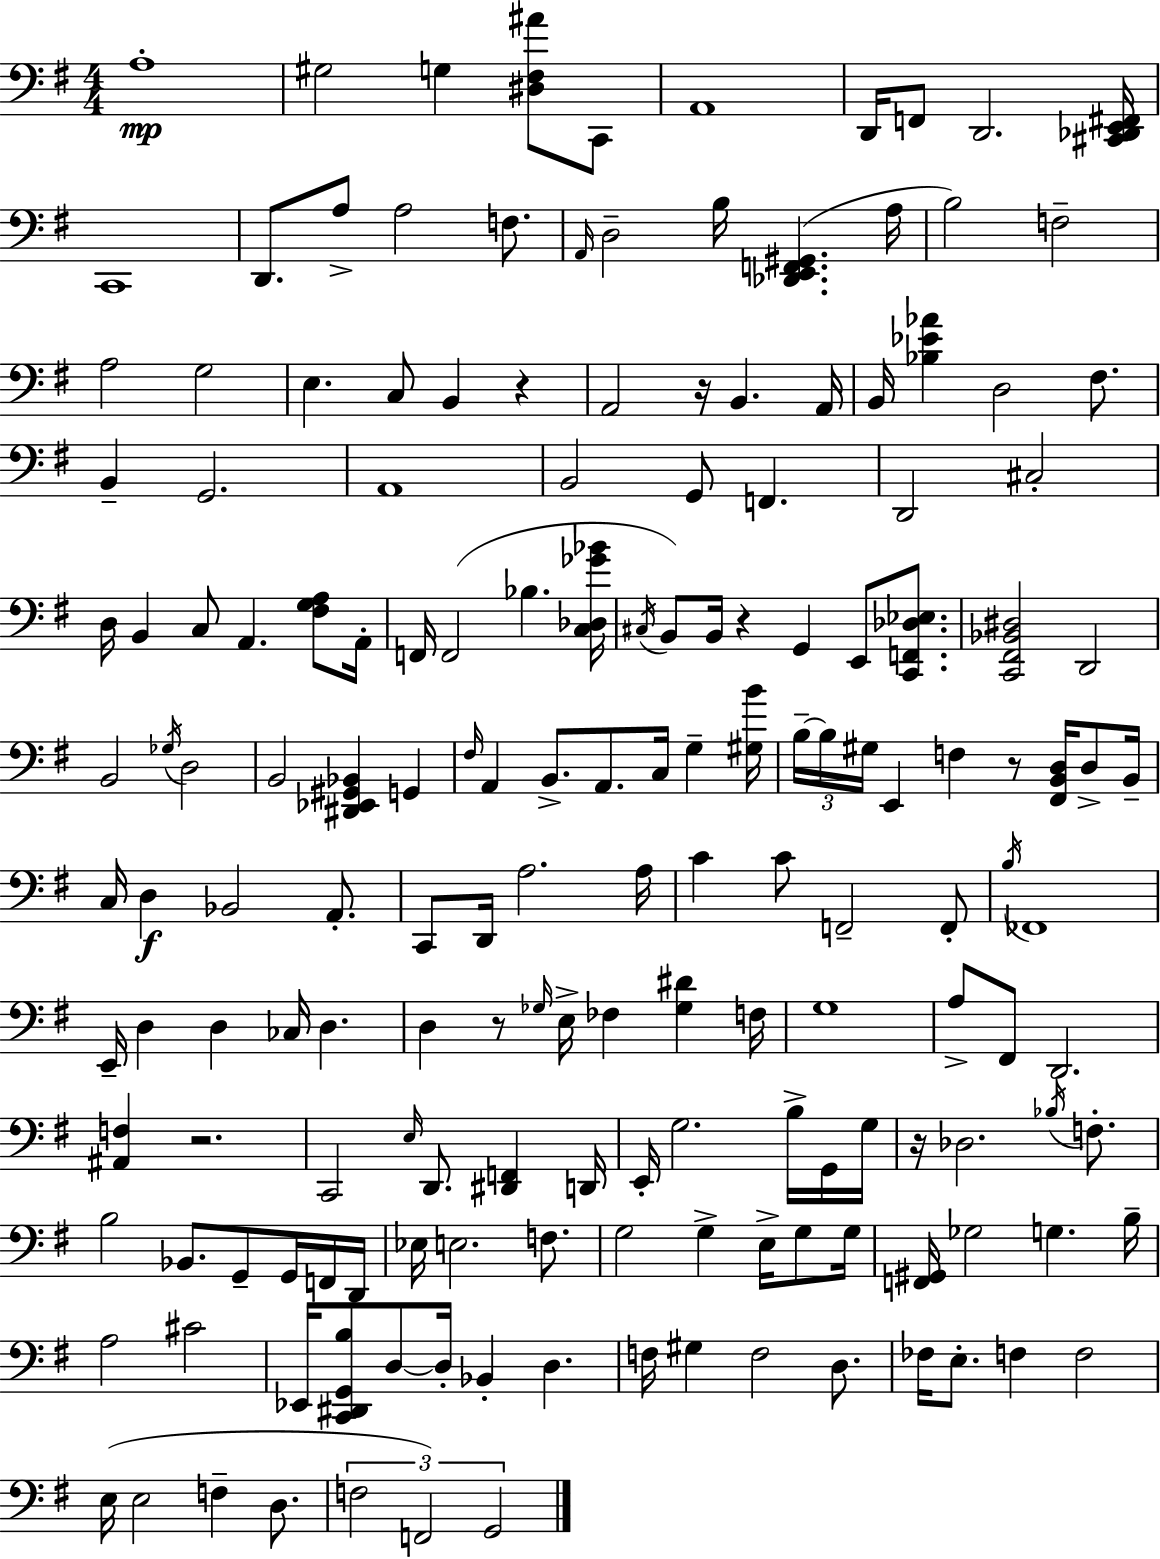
X:1
T:
M:4/4
L:1/8
K:Em clef=bass
!mp!.A,8 | ^G,4 =G,2 [^D,F,^A] C,, | A,,8 | D,,/2 =F,, D,,6 [^C,,_D,,E,,^F,,]/2 |
C,,8 | D,,3/2 !accent!A, A,4 =F,3/2 | {A,,/2} !tenuto!D,4 B,/2 ([_D,,E,,=F,,^G,,]3 A,/2 | B,4) !tenuto!=F,4 |
A,4 G,4 | E,3 C, B,,2 z2 | A,,4 z/2 B,,3 A,,/2 | B,,/2 [_B,_E_A]2 D,4 F,3/2 |
!tenuto!B,,2 G,,6 | A,,8 | B,,4 G,, =F,,3 | D,,4 .^C,4 |
D,/2 B,,2 C, A,,3 [F,G,A,] .A,,/2 | =F,,/2 (=F,,4 _B,3 [C,_D,_G_B]/2 | {/^C,/2} B,,) B,,/2 z2 G,,2 E,, [=C,,=F,,_D,_E,]3/2 | [C,,F,,_B,,^D,]4 =D,,4 |
B,,4 {/_G,/2} D,4 | B,,4 [^D,,_E,,^G,,_B,,]2 =G,,2 | {F,/2} A,,2 !accent!B,,3/2 A,,3/2 C,/2 !tenuto!G,2 [^G,B]/2 | (3!tenuto!B,/2- B,/2 ^G,/2 E,,2 =F,2 z [^F,,B,,D,]/2 !accent!D, !tenuto!B,,/2 |
C,/2 !f!D,2 _B,,4 .A,,3/2 | C,, D,,/2 A,6 A,/2 | C2 C !tenuto!=F,,4 .=F,, | {/B,/2} _F,,8 |
!tenuto!E,,/2 D,2 D,2 _C,/2 D,3 | D,2 z {_G,/2} !accent!E,/2 _F,2 [_G,^D]2 =F,/2 | G,8 | !accent!A, F,, D,,6 |
[^A,,=F,]2 z6 | C,,4 {E,/2} D,,3/2 [^D,,=F,,]2 =D,,/2 | .E,,/2 G,6 !accent!B,/2 G,,/2 G,/2 | z/2 _D,6 {/_B,/2} .=F,3/2 |
B,4 _B,,3/2 !tenuto!G,, G,,/2 =F,,/2 D,,/2 | _E,/2 =E,6 =F,3/2 | G,4 !accent!G,2 !accent!E,/2 G, G,/2 | [=F,,^G,,]/2 _G,4 =G,3 !tenuto!B,/2 |
A,4 ^C4 | _E,,/2 [C,,^D,,G,,B,] =D,- .=D,/2 ._B,,2 =D,3 | =F,/2 ^G,2 =F,4 D,3/2 | _F,/2 .E,3/2 =F,2 =F,4 |
(E,/2 E,4 !tenuto!=F,2 D,3/2 | (3=F,4 =F,,4) G,,4 |]